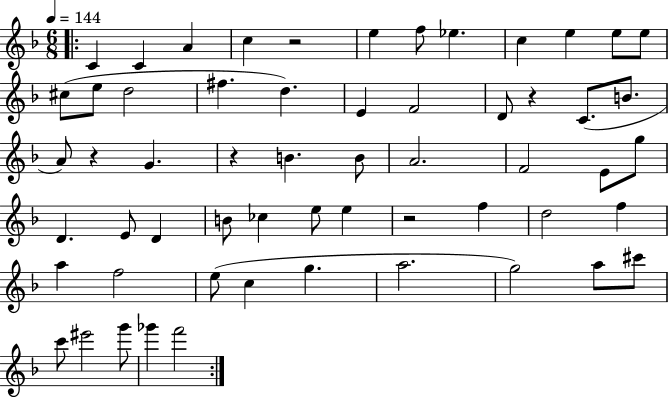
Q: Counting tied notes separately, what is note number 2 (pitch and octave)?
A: C4